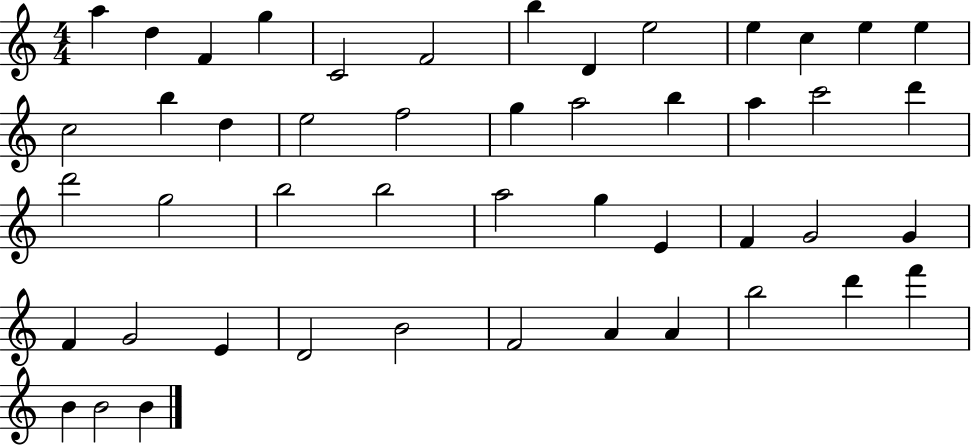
X:1
T:
M:4/4
L:1/8
K:C
a2 d2 F2 g2 | C4 F4 | b2 D2 e4 | e2 c2 e2 e2 |
c4 b2 d2 | e4 f4 | g2 a4 b2 | a2 c'4 d'2 |
d'4 g4 | b4 b4 | a4 g2 E2 | F2 G4 G2 |
F2 G4 E2 | D4 B4 | F4 A2 A2 | b4 d'2 f'2 |
B2 B4 B2 |]